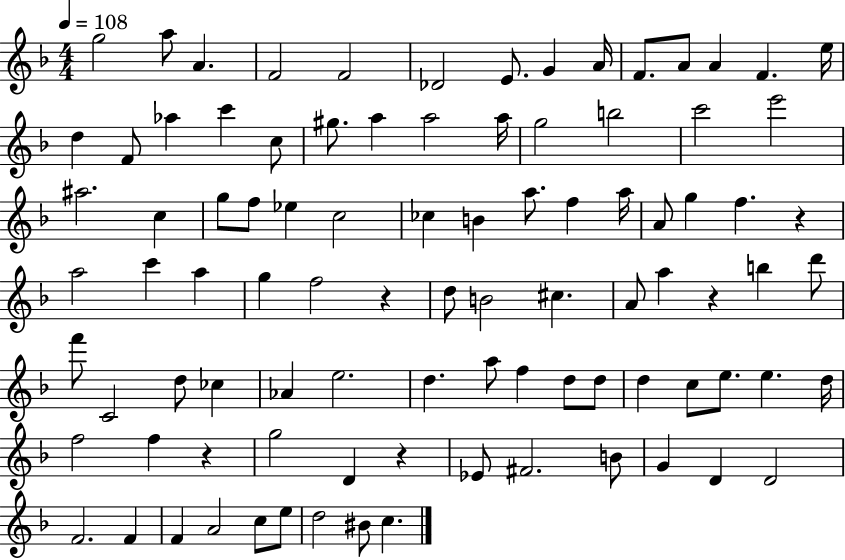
G5/h A5/e A4/q. F4/h F4/h Db4/h E4/e. G4/q A4/s F4/e. A4/e A4/q F4/q. E5/s D5/q F4/e Ab5/q C6/q C5/e G#5/e. A5/q A5/h A5/s G5/h B5/h C6/h E6/h A#5/h. C5/q G5/e F5/e Eb5/q C5/h Cb5/q B4/q A5/e. F5/q A5/s A4/e G5/q F5/q. R/q A5/h C6/q A5/q G5/q F5/h R/q D5/e B4/h C#5/q. A4/e A5/q R/q B5/q D6/e F6/e C4/h D5/e Cb5/q Ab4/q E5/h. D5/q. A5/e F5/q D5/e D5/e D5/q C5/e E5/e. E5/q. D5/s F5/h F5/q R/q G5/h D4/q R/q Eb4/e F#4/h. B4/e G4/q D4/q D4/h F4/h. F4/q F4/q A4/h C5/e E5/e D5/h B#4/e C5/q.